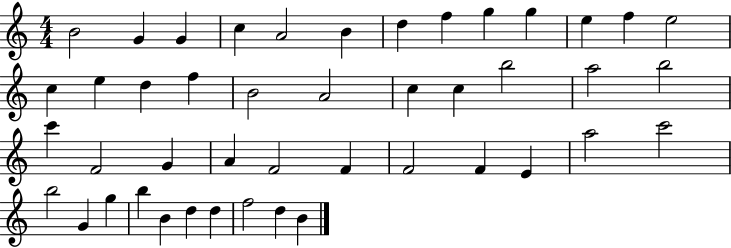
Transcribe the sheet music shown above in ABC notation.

X:1
T:
M:4/4
L:1/8
K:C
B4 G2 G2 | c2 A4 B2 | d2 f2 g2 g2 | e2 f2 e4 |
c2 e2 d2 f2 | B4 A4 | c2 c2 b4 | a4 b4 |
c'2 F4 G2 | A2 F4 F2 | F4 F2 E2 | a4 c'4 |
b4 G2 g2 | b2 B2 d2 d2 | f4 d2 B2 |]